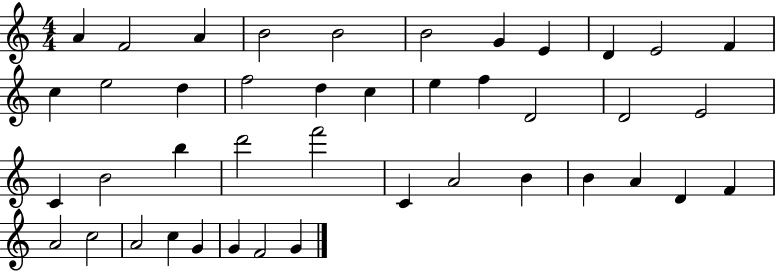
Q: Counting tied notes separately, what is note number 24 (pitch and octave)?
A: B4